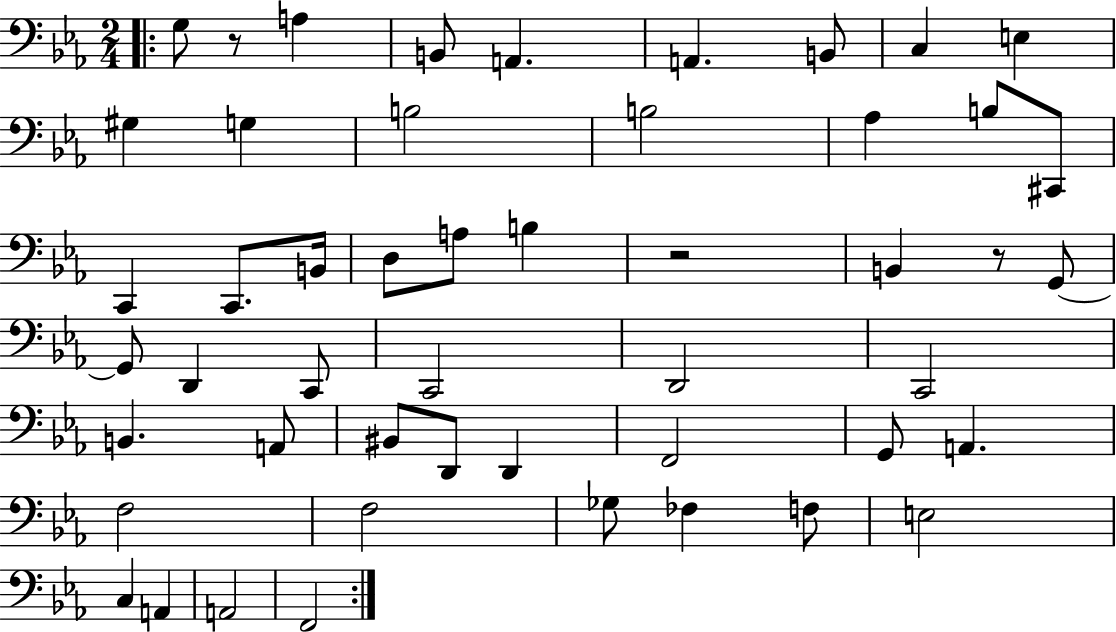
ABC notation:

X:1
T:
M:2/4
L:1/8
K:Eb clef=bass
|: G, z =A,2 | =B,, =A,,3 | =A,,3 =B,, | C,2 =E,2 |
^G,2 =G,2 | =B,4 | =B,4 | A,2 =B, ^C,, |
C,,2 C,,3/2 =B,,/2 | D, =A, =B,2 | z4 | =B,,2 z G,,- |
G,, D,,2 C,, | C,,4 | D,,4 | C,,4 |
=B,,3 =A,, | ^B,, D,, D,,2 | F,,4 | G,, =A,,3 |
F,4 | F,4 | _G, _F,2 =F, | =E,4 |
C,2 =A,,2 | =A,,4 | F,,4 :|